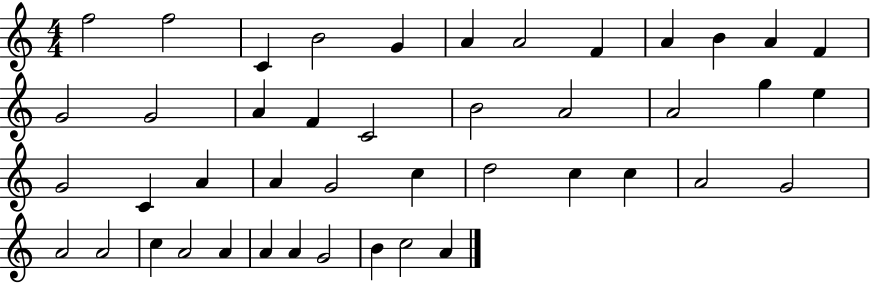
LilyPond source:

{
  \clef treble
  \numericTimeSignature
  \time 4/4
  \key c \major
  f''2 f''2 | c'4 b'2 g'4 | a'4 a'2 f'4 | a'4 b'4 a'4 f'4 | \break g'2 g'2 | a'4 f'4 c'2 | b'2 a'2 | a'2 g''4 e''4 | \break g'2 c'4 a'4 | a'4 g'2 c''4 | d''2 c''4 c''4 | a'2 g'2 | \break a'2 a'2 | c''4 a'2 a'4 | a'4 a'4 g'2 | b'4 c''2 a'4 | \break \bar "|."
}